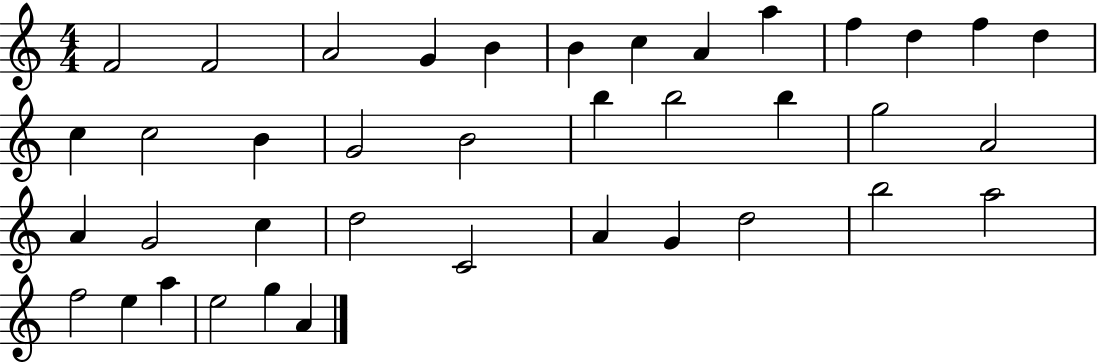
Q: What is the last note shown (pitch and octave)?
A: A4